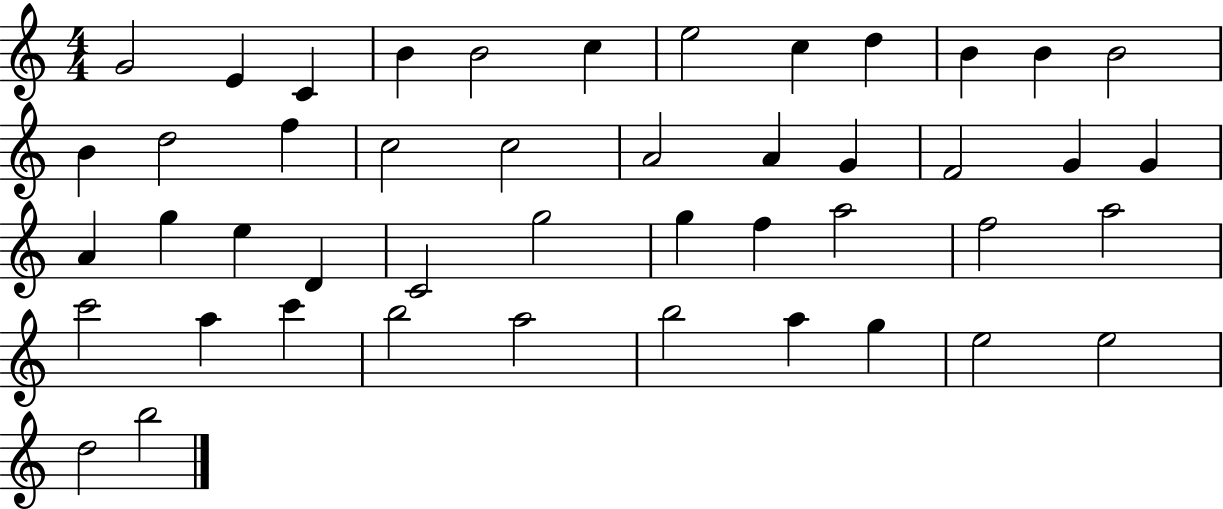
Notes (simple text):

G4/h E4/q C4/q B4/q B4/h C5/q E5/h C5/q D5/q B4/q B4/q B4/h B4/q D5/h F5/q C5/h C5/h A4/h A4/q G4/q F4/h G4/q G4/q A4/q G5/q E5/q D4/q C4/h G5/h G5/q F5/q A5/h F5/h A5/h C6/h A5/q C6/q B5/h A5/h B5/h A5/q G5/q E5/h E5/h D5/h B5/h